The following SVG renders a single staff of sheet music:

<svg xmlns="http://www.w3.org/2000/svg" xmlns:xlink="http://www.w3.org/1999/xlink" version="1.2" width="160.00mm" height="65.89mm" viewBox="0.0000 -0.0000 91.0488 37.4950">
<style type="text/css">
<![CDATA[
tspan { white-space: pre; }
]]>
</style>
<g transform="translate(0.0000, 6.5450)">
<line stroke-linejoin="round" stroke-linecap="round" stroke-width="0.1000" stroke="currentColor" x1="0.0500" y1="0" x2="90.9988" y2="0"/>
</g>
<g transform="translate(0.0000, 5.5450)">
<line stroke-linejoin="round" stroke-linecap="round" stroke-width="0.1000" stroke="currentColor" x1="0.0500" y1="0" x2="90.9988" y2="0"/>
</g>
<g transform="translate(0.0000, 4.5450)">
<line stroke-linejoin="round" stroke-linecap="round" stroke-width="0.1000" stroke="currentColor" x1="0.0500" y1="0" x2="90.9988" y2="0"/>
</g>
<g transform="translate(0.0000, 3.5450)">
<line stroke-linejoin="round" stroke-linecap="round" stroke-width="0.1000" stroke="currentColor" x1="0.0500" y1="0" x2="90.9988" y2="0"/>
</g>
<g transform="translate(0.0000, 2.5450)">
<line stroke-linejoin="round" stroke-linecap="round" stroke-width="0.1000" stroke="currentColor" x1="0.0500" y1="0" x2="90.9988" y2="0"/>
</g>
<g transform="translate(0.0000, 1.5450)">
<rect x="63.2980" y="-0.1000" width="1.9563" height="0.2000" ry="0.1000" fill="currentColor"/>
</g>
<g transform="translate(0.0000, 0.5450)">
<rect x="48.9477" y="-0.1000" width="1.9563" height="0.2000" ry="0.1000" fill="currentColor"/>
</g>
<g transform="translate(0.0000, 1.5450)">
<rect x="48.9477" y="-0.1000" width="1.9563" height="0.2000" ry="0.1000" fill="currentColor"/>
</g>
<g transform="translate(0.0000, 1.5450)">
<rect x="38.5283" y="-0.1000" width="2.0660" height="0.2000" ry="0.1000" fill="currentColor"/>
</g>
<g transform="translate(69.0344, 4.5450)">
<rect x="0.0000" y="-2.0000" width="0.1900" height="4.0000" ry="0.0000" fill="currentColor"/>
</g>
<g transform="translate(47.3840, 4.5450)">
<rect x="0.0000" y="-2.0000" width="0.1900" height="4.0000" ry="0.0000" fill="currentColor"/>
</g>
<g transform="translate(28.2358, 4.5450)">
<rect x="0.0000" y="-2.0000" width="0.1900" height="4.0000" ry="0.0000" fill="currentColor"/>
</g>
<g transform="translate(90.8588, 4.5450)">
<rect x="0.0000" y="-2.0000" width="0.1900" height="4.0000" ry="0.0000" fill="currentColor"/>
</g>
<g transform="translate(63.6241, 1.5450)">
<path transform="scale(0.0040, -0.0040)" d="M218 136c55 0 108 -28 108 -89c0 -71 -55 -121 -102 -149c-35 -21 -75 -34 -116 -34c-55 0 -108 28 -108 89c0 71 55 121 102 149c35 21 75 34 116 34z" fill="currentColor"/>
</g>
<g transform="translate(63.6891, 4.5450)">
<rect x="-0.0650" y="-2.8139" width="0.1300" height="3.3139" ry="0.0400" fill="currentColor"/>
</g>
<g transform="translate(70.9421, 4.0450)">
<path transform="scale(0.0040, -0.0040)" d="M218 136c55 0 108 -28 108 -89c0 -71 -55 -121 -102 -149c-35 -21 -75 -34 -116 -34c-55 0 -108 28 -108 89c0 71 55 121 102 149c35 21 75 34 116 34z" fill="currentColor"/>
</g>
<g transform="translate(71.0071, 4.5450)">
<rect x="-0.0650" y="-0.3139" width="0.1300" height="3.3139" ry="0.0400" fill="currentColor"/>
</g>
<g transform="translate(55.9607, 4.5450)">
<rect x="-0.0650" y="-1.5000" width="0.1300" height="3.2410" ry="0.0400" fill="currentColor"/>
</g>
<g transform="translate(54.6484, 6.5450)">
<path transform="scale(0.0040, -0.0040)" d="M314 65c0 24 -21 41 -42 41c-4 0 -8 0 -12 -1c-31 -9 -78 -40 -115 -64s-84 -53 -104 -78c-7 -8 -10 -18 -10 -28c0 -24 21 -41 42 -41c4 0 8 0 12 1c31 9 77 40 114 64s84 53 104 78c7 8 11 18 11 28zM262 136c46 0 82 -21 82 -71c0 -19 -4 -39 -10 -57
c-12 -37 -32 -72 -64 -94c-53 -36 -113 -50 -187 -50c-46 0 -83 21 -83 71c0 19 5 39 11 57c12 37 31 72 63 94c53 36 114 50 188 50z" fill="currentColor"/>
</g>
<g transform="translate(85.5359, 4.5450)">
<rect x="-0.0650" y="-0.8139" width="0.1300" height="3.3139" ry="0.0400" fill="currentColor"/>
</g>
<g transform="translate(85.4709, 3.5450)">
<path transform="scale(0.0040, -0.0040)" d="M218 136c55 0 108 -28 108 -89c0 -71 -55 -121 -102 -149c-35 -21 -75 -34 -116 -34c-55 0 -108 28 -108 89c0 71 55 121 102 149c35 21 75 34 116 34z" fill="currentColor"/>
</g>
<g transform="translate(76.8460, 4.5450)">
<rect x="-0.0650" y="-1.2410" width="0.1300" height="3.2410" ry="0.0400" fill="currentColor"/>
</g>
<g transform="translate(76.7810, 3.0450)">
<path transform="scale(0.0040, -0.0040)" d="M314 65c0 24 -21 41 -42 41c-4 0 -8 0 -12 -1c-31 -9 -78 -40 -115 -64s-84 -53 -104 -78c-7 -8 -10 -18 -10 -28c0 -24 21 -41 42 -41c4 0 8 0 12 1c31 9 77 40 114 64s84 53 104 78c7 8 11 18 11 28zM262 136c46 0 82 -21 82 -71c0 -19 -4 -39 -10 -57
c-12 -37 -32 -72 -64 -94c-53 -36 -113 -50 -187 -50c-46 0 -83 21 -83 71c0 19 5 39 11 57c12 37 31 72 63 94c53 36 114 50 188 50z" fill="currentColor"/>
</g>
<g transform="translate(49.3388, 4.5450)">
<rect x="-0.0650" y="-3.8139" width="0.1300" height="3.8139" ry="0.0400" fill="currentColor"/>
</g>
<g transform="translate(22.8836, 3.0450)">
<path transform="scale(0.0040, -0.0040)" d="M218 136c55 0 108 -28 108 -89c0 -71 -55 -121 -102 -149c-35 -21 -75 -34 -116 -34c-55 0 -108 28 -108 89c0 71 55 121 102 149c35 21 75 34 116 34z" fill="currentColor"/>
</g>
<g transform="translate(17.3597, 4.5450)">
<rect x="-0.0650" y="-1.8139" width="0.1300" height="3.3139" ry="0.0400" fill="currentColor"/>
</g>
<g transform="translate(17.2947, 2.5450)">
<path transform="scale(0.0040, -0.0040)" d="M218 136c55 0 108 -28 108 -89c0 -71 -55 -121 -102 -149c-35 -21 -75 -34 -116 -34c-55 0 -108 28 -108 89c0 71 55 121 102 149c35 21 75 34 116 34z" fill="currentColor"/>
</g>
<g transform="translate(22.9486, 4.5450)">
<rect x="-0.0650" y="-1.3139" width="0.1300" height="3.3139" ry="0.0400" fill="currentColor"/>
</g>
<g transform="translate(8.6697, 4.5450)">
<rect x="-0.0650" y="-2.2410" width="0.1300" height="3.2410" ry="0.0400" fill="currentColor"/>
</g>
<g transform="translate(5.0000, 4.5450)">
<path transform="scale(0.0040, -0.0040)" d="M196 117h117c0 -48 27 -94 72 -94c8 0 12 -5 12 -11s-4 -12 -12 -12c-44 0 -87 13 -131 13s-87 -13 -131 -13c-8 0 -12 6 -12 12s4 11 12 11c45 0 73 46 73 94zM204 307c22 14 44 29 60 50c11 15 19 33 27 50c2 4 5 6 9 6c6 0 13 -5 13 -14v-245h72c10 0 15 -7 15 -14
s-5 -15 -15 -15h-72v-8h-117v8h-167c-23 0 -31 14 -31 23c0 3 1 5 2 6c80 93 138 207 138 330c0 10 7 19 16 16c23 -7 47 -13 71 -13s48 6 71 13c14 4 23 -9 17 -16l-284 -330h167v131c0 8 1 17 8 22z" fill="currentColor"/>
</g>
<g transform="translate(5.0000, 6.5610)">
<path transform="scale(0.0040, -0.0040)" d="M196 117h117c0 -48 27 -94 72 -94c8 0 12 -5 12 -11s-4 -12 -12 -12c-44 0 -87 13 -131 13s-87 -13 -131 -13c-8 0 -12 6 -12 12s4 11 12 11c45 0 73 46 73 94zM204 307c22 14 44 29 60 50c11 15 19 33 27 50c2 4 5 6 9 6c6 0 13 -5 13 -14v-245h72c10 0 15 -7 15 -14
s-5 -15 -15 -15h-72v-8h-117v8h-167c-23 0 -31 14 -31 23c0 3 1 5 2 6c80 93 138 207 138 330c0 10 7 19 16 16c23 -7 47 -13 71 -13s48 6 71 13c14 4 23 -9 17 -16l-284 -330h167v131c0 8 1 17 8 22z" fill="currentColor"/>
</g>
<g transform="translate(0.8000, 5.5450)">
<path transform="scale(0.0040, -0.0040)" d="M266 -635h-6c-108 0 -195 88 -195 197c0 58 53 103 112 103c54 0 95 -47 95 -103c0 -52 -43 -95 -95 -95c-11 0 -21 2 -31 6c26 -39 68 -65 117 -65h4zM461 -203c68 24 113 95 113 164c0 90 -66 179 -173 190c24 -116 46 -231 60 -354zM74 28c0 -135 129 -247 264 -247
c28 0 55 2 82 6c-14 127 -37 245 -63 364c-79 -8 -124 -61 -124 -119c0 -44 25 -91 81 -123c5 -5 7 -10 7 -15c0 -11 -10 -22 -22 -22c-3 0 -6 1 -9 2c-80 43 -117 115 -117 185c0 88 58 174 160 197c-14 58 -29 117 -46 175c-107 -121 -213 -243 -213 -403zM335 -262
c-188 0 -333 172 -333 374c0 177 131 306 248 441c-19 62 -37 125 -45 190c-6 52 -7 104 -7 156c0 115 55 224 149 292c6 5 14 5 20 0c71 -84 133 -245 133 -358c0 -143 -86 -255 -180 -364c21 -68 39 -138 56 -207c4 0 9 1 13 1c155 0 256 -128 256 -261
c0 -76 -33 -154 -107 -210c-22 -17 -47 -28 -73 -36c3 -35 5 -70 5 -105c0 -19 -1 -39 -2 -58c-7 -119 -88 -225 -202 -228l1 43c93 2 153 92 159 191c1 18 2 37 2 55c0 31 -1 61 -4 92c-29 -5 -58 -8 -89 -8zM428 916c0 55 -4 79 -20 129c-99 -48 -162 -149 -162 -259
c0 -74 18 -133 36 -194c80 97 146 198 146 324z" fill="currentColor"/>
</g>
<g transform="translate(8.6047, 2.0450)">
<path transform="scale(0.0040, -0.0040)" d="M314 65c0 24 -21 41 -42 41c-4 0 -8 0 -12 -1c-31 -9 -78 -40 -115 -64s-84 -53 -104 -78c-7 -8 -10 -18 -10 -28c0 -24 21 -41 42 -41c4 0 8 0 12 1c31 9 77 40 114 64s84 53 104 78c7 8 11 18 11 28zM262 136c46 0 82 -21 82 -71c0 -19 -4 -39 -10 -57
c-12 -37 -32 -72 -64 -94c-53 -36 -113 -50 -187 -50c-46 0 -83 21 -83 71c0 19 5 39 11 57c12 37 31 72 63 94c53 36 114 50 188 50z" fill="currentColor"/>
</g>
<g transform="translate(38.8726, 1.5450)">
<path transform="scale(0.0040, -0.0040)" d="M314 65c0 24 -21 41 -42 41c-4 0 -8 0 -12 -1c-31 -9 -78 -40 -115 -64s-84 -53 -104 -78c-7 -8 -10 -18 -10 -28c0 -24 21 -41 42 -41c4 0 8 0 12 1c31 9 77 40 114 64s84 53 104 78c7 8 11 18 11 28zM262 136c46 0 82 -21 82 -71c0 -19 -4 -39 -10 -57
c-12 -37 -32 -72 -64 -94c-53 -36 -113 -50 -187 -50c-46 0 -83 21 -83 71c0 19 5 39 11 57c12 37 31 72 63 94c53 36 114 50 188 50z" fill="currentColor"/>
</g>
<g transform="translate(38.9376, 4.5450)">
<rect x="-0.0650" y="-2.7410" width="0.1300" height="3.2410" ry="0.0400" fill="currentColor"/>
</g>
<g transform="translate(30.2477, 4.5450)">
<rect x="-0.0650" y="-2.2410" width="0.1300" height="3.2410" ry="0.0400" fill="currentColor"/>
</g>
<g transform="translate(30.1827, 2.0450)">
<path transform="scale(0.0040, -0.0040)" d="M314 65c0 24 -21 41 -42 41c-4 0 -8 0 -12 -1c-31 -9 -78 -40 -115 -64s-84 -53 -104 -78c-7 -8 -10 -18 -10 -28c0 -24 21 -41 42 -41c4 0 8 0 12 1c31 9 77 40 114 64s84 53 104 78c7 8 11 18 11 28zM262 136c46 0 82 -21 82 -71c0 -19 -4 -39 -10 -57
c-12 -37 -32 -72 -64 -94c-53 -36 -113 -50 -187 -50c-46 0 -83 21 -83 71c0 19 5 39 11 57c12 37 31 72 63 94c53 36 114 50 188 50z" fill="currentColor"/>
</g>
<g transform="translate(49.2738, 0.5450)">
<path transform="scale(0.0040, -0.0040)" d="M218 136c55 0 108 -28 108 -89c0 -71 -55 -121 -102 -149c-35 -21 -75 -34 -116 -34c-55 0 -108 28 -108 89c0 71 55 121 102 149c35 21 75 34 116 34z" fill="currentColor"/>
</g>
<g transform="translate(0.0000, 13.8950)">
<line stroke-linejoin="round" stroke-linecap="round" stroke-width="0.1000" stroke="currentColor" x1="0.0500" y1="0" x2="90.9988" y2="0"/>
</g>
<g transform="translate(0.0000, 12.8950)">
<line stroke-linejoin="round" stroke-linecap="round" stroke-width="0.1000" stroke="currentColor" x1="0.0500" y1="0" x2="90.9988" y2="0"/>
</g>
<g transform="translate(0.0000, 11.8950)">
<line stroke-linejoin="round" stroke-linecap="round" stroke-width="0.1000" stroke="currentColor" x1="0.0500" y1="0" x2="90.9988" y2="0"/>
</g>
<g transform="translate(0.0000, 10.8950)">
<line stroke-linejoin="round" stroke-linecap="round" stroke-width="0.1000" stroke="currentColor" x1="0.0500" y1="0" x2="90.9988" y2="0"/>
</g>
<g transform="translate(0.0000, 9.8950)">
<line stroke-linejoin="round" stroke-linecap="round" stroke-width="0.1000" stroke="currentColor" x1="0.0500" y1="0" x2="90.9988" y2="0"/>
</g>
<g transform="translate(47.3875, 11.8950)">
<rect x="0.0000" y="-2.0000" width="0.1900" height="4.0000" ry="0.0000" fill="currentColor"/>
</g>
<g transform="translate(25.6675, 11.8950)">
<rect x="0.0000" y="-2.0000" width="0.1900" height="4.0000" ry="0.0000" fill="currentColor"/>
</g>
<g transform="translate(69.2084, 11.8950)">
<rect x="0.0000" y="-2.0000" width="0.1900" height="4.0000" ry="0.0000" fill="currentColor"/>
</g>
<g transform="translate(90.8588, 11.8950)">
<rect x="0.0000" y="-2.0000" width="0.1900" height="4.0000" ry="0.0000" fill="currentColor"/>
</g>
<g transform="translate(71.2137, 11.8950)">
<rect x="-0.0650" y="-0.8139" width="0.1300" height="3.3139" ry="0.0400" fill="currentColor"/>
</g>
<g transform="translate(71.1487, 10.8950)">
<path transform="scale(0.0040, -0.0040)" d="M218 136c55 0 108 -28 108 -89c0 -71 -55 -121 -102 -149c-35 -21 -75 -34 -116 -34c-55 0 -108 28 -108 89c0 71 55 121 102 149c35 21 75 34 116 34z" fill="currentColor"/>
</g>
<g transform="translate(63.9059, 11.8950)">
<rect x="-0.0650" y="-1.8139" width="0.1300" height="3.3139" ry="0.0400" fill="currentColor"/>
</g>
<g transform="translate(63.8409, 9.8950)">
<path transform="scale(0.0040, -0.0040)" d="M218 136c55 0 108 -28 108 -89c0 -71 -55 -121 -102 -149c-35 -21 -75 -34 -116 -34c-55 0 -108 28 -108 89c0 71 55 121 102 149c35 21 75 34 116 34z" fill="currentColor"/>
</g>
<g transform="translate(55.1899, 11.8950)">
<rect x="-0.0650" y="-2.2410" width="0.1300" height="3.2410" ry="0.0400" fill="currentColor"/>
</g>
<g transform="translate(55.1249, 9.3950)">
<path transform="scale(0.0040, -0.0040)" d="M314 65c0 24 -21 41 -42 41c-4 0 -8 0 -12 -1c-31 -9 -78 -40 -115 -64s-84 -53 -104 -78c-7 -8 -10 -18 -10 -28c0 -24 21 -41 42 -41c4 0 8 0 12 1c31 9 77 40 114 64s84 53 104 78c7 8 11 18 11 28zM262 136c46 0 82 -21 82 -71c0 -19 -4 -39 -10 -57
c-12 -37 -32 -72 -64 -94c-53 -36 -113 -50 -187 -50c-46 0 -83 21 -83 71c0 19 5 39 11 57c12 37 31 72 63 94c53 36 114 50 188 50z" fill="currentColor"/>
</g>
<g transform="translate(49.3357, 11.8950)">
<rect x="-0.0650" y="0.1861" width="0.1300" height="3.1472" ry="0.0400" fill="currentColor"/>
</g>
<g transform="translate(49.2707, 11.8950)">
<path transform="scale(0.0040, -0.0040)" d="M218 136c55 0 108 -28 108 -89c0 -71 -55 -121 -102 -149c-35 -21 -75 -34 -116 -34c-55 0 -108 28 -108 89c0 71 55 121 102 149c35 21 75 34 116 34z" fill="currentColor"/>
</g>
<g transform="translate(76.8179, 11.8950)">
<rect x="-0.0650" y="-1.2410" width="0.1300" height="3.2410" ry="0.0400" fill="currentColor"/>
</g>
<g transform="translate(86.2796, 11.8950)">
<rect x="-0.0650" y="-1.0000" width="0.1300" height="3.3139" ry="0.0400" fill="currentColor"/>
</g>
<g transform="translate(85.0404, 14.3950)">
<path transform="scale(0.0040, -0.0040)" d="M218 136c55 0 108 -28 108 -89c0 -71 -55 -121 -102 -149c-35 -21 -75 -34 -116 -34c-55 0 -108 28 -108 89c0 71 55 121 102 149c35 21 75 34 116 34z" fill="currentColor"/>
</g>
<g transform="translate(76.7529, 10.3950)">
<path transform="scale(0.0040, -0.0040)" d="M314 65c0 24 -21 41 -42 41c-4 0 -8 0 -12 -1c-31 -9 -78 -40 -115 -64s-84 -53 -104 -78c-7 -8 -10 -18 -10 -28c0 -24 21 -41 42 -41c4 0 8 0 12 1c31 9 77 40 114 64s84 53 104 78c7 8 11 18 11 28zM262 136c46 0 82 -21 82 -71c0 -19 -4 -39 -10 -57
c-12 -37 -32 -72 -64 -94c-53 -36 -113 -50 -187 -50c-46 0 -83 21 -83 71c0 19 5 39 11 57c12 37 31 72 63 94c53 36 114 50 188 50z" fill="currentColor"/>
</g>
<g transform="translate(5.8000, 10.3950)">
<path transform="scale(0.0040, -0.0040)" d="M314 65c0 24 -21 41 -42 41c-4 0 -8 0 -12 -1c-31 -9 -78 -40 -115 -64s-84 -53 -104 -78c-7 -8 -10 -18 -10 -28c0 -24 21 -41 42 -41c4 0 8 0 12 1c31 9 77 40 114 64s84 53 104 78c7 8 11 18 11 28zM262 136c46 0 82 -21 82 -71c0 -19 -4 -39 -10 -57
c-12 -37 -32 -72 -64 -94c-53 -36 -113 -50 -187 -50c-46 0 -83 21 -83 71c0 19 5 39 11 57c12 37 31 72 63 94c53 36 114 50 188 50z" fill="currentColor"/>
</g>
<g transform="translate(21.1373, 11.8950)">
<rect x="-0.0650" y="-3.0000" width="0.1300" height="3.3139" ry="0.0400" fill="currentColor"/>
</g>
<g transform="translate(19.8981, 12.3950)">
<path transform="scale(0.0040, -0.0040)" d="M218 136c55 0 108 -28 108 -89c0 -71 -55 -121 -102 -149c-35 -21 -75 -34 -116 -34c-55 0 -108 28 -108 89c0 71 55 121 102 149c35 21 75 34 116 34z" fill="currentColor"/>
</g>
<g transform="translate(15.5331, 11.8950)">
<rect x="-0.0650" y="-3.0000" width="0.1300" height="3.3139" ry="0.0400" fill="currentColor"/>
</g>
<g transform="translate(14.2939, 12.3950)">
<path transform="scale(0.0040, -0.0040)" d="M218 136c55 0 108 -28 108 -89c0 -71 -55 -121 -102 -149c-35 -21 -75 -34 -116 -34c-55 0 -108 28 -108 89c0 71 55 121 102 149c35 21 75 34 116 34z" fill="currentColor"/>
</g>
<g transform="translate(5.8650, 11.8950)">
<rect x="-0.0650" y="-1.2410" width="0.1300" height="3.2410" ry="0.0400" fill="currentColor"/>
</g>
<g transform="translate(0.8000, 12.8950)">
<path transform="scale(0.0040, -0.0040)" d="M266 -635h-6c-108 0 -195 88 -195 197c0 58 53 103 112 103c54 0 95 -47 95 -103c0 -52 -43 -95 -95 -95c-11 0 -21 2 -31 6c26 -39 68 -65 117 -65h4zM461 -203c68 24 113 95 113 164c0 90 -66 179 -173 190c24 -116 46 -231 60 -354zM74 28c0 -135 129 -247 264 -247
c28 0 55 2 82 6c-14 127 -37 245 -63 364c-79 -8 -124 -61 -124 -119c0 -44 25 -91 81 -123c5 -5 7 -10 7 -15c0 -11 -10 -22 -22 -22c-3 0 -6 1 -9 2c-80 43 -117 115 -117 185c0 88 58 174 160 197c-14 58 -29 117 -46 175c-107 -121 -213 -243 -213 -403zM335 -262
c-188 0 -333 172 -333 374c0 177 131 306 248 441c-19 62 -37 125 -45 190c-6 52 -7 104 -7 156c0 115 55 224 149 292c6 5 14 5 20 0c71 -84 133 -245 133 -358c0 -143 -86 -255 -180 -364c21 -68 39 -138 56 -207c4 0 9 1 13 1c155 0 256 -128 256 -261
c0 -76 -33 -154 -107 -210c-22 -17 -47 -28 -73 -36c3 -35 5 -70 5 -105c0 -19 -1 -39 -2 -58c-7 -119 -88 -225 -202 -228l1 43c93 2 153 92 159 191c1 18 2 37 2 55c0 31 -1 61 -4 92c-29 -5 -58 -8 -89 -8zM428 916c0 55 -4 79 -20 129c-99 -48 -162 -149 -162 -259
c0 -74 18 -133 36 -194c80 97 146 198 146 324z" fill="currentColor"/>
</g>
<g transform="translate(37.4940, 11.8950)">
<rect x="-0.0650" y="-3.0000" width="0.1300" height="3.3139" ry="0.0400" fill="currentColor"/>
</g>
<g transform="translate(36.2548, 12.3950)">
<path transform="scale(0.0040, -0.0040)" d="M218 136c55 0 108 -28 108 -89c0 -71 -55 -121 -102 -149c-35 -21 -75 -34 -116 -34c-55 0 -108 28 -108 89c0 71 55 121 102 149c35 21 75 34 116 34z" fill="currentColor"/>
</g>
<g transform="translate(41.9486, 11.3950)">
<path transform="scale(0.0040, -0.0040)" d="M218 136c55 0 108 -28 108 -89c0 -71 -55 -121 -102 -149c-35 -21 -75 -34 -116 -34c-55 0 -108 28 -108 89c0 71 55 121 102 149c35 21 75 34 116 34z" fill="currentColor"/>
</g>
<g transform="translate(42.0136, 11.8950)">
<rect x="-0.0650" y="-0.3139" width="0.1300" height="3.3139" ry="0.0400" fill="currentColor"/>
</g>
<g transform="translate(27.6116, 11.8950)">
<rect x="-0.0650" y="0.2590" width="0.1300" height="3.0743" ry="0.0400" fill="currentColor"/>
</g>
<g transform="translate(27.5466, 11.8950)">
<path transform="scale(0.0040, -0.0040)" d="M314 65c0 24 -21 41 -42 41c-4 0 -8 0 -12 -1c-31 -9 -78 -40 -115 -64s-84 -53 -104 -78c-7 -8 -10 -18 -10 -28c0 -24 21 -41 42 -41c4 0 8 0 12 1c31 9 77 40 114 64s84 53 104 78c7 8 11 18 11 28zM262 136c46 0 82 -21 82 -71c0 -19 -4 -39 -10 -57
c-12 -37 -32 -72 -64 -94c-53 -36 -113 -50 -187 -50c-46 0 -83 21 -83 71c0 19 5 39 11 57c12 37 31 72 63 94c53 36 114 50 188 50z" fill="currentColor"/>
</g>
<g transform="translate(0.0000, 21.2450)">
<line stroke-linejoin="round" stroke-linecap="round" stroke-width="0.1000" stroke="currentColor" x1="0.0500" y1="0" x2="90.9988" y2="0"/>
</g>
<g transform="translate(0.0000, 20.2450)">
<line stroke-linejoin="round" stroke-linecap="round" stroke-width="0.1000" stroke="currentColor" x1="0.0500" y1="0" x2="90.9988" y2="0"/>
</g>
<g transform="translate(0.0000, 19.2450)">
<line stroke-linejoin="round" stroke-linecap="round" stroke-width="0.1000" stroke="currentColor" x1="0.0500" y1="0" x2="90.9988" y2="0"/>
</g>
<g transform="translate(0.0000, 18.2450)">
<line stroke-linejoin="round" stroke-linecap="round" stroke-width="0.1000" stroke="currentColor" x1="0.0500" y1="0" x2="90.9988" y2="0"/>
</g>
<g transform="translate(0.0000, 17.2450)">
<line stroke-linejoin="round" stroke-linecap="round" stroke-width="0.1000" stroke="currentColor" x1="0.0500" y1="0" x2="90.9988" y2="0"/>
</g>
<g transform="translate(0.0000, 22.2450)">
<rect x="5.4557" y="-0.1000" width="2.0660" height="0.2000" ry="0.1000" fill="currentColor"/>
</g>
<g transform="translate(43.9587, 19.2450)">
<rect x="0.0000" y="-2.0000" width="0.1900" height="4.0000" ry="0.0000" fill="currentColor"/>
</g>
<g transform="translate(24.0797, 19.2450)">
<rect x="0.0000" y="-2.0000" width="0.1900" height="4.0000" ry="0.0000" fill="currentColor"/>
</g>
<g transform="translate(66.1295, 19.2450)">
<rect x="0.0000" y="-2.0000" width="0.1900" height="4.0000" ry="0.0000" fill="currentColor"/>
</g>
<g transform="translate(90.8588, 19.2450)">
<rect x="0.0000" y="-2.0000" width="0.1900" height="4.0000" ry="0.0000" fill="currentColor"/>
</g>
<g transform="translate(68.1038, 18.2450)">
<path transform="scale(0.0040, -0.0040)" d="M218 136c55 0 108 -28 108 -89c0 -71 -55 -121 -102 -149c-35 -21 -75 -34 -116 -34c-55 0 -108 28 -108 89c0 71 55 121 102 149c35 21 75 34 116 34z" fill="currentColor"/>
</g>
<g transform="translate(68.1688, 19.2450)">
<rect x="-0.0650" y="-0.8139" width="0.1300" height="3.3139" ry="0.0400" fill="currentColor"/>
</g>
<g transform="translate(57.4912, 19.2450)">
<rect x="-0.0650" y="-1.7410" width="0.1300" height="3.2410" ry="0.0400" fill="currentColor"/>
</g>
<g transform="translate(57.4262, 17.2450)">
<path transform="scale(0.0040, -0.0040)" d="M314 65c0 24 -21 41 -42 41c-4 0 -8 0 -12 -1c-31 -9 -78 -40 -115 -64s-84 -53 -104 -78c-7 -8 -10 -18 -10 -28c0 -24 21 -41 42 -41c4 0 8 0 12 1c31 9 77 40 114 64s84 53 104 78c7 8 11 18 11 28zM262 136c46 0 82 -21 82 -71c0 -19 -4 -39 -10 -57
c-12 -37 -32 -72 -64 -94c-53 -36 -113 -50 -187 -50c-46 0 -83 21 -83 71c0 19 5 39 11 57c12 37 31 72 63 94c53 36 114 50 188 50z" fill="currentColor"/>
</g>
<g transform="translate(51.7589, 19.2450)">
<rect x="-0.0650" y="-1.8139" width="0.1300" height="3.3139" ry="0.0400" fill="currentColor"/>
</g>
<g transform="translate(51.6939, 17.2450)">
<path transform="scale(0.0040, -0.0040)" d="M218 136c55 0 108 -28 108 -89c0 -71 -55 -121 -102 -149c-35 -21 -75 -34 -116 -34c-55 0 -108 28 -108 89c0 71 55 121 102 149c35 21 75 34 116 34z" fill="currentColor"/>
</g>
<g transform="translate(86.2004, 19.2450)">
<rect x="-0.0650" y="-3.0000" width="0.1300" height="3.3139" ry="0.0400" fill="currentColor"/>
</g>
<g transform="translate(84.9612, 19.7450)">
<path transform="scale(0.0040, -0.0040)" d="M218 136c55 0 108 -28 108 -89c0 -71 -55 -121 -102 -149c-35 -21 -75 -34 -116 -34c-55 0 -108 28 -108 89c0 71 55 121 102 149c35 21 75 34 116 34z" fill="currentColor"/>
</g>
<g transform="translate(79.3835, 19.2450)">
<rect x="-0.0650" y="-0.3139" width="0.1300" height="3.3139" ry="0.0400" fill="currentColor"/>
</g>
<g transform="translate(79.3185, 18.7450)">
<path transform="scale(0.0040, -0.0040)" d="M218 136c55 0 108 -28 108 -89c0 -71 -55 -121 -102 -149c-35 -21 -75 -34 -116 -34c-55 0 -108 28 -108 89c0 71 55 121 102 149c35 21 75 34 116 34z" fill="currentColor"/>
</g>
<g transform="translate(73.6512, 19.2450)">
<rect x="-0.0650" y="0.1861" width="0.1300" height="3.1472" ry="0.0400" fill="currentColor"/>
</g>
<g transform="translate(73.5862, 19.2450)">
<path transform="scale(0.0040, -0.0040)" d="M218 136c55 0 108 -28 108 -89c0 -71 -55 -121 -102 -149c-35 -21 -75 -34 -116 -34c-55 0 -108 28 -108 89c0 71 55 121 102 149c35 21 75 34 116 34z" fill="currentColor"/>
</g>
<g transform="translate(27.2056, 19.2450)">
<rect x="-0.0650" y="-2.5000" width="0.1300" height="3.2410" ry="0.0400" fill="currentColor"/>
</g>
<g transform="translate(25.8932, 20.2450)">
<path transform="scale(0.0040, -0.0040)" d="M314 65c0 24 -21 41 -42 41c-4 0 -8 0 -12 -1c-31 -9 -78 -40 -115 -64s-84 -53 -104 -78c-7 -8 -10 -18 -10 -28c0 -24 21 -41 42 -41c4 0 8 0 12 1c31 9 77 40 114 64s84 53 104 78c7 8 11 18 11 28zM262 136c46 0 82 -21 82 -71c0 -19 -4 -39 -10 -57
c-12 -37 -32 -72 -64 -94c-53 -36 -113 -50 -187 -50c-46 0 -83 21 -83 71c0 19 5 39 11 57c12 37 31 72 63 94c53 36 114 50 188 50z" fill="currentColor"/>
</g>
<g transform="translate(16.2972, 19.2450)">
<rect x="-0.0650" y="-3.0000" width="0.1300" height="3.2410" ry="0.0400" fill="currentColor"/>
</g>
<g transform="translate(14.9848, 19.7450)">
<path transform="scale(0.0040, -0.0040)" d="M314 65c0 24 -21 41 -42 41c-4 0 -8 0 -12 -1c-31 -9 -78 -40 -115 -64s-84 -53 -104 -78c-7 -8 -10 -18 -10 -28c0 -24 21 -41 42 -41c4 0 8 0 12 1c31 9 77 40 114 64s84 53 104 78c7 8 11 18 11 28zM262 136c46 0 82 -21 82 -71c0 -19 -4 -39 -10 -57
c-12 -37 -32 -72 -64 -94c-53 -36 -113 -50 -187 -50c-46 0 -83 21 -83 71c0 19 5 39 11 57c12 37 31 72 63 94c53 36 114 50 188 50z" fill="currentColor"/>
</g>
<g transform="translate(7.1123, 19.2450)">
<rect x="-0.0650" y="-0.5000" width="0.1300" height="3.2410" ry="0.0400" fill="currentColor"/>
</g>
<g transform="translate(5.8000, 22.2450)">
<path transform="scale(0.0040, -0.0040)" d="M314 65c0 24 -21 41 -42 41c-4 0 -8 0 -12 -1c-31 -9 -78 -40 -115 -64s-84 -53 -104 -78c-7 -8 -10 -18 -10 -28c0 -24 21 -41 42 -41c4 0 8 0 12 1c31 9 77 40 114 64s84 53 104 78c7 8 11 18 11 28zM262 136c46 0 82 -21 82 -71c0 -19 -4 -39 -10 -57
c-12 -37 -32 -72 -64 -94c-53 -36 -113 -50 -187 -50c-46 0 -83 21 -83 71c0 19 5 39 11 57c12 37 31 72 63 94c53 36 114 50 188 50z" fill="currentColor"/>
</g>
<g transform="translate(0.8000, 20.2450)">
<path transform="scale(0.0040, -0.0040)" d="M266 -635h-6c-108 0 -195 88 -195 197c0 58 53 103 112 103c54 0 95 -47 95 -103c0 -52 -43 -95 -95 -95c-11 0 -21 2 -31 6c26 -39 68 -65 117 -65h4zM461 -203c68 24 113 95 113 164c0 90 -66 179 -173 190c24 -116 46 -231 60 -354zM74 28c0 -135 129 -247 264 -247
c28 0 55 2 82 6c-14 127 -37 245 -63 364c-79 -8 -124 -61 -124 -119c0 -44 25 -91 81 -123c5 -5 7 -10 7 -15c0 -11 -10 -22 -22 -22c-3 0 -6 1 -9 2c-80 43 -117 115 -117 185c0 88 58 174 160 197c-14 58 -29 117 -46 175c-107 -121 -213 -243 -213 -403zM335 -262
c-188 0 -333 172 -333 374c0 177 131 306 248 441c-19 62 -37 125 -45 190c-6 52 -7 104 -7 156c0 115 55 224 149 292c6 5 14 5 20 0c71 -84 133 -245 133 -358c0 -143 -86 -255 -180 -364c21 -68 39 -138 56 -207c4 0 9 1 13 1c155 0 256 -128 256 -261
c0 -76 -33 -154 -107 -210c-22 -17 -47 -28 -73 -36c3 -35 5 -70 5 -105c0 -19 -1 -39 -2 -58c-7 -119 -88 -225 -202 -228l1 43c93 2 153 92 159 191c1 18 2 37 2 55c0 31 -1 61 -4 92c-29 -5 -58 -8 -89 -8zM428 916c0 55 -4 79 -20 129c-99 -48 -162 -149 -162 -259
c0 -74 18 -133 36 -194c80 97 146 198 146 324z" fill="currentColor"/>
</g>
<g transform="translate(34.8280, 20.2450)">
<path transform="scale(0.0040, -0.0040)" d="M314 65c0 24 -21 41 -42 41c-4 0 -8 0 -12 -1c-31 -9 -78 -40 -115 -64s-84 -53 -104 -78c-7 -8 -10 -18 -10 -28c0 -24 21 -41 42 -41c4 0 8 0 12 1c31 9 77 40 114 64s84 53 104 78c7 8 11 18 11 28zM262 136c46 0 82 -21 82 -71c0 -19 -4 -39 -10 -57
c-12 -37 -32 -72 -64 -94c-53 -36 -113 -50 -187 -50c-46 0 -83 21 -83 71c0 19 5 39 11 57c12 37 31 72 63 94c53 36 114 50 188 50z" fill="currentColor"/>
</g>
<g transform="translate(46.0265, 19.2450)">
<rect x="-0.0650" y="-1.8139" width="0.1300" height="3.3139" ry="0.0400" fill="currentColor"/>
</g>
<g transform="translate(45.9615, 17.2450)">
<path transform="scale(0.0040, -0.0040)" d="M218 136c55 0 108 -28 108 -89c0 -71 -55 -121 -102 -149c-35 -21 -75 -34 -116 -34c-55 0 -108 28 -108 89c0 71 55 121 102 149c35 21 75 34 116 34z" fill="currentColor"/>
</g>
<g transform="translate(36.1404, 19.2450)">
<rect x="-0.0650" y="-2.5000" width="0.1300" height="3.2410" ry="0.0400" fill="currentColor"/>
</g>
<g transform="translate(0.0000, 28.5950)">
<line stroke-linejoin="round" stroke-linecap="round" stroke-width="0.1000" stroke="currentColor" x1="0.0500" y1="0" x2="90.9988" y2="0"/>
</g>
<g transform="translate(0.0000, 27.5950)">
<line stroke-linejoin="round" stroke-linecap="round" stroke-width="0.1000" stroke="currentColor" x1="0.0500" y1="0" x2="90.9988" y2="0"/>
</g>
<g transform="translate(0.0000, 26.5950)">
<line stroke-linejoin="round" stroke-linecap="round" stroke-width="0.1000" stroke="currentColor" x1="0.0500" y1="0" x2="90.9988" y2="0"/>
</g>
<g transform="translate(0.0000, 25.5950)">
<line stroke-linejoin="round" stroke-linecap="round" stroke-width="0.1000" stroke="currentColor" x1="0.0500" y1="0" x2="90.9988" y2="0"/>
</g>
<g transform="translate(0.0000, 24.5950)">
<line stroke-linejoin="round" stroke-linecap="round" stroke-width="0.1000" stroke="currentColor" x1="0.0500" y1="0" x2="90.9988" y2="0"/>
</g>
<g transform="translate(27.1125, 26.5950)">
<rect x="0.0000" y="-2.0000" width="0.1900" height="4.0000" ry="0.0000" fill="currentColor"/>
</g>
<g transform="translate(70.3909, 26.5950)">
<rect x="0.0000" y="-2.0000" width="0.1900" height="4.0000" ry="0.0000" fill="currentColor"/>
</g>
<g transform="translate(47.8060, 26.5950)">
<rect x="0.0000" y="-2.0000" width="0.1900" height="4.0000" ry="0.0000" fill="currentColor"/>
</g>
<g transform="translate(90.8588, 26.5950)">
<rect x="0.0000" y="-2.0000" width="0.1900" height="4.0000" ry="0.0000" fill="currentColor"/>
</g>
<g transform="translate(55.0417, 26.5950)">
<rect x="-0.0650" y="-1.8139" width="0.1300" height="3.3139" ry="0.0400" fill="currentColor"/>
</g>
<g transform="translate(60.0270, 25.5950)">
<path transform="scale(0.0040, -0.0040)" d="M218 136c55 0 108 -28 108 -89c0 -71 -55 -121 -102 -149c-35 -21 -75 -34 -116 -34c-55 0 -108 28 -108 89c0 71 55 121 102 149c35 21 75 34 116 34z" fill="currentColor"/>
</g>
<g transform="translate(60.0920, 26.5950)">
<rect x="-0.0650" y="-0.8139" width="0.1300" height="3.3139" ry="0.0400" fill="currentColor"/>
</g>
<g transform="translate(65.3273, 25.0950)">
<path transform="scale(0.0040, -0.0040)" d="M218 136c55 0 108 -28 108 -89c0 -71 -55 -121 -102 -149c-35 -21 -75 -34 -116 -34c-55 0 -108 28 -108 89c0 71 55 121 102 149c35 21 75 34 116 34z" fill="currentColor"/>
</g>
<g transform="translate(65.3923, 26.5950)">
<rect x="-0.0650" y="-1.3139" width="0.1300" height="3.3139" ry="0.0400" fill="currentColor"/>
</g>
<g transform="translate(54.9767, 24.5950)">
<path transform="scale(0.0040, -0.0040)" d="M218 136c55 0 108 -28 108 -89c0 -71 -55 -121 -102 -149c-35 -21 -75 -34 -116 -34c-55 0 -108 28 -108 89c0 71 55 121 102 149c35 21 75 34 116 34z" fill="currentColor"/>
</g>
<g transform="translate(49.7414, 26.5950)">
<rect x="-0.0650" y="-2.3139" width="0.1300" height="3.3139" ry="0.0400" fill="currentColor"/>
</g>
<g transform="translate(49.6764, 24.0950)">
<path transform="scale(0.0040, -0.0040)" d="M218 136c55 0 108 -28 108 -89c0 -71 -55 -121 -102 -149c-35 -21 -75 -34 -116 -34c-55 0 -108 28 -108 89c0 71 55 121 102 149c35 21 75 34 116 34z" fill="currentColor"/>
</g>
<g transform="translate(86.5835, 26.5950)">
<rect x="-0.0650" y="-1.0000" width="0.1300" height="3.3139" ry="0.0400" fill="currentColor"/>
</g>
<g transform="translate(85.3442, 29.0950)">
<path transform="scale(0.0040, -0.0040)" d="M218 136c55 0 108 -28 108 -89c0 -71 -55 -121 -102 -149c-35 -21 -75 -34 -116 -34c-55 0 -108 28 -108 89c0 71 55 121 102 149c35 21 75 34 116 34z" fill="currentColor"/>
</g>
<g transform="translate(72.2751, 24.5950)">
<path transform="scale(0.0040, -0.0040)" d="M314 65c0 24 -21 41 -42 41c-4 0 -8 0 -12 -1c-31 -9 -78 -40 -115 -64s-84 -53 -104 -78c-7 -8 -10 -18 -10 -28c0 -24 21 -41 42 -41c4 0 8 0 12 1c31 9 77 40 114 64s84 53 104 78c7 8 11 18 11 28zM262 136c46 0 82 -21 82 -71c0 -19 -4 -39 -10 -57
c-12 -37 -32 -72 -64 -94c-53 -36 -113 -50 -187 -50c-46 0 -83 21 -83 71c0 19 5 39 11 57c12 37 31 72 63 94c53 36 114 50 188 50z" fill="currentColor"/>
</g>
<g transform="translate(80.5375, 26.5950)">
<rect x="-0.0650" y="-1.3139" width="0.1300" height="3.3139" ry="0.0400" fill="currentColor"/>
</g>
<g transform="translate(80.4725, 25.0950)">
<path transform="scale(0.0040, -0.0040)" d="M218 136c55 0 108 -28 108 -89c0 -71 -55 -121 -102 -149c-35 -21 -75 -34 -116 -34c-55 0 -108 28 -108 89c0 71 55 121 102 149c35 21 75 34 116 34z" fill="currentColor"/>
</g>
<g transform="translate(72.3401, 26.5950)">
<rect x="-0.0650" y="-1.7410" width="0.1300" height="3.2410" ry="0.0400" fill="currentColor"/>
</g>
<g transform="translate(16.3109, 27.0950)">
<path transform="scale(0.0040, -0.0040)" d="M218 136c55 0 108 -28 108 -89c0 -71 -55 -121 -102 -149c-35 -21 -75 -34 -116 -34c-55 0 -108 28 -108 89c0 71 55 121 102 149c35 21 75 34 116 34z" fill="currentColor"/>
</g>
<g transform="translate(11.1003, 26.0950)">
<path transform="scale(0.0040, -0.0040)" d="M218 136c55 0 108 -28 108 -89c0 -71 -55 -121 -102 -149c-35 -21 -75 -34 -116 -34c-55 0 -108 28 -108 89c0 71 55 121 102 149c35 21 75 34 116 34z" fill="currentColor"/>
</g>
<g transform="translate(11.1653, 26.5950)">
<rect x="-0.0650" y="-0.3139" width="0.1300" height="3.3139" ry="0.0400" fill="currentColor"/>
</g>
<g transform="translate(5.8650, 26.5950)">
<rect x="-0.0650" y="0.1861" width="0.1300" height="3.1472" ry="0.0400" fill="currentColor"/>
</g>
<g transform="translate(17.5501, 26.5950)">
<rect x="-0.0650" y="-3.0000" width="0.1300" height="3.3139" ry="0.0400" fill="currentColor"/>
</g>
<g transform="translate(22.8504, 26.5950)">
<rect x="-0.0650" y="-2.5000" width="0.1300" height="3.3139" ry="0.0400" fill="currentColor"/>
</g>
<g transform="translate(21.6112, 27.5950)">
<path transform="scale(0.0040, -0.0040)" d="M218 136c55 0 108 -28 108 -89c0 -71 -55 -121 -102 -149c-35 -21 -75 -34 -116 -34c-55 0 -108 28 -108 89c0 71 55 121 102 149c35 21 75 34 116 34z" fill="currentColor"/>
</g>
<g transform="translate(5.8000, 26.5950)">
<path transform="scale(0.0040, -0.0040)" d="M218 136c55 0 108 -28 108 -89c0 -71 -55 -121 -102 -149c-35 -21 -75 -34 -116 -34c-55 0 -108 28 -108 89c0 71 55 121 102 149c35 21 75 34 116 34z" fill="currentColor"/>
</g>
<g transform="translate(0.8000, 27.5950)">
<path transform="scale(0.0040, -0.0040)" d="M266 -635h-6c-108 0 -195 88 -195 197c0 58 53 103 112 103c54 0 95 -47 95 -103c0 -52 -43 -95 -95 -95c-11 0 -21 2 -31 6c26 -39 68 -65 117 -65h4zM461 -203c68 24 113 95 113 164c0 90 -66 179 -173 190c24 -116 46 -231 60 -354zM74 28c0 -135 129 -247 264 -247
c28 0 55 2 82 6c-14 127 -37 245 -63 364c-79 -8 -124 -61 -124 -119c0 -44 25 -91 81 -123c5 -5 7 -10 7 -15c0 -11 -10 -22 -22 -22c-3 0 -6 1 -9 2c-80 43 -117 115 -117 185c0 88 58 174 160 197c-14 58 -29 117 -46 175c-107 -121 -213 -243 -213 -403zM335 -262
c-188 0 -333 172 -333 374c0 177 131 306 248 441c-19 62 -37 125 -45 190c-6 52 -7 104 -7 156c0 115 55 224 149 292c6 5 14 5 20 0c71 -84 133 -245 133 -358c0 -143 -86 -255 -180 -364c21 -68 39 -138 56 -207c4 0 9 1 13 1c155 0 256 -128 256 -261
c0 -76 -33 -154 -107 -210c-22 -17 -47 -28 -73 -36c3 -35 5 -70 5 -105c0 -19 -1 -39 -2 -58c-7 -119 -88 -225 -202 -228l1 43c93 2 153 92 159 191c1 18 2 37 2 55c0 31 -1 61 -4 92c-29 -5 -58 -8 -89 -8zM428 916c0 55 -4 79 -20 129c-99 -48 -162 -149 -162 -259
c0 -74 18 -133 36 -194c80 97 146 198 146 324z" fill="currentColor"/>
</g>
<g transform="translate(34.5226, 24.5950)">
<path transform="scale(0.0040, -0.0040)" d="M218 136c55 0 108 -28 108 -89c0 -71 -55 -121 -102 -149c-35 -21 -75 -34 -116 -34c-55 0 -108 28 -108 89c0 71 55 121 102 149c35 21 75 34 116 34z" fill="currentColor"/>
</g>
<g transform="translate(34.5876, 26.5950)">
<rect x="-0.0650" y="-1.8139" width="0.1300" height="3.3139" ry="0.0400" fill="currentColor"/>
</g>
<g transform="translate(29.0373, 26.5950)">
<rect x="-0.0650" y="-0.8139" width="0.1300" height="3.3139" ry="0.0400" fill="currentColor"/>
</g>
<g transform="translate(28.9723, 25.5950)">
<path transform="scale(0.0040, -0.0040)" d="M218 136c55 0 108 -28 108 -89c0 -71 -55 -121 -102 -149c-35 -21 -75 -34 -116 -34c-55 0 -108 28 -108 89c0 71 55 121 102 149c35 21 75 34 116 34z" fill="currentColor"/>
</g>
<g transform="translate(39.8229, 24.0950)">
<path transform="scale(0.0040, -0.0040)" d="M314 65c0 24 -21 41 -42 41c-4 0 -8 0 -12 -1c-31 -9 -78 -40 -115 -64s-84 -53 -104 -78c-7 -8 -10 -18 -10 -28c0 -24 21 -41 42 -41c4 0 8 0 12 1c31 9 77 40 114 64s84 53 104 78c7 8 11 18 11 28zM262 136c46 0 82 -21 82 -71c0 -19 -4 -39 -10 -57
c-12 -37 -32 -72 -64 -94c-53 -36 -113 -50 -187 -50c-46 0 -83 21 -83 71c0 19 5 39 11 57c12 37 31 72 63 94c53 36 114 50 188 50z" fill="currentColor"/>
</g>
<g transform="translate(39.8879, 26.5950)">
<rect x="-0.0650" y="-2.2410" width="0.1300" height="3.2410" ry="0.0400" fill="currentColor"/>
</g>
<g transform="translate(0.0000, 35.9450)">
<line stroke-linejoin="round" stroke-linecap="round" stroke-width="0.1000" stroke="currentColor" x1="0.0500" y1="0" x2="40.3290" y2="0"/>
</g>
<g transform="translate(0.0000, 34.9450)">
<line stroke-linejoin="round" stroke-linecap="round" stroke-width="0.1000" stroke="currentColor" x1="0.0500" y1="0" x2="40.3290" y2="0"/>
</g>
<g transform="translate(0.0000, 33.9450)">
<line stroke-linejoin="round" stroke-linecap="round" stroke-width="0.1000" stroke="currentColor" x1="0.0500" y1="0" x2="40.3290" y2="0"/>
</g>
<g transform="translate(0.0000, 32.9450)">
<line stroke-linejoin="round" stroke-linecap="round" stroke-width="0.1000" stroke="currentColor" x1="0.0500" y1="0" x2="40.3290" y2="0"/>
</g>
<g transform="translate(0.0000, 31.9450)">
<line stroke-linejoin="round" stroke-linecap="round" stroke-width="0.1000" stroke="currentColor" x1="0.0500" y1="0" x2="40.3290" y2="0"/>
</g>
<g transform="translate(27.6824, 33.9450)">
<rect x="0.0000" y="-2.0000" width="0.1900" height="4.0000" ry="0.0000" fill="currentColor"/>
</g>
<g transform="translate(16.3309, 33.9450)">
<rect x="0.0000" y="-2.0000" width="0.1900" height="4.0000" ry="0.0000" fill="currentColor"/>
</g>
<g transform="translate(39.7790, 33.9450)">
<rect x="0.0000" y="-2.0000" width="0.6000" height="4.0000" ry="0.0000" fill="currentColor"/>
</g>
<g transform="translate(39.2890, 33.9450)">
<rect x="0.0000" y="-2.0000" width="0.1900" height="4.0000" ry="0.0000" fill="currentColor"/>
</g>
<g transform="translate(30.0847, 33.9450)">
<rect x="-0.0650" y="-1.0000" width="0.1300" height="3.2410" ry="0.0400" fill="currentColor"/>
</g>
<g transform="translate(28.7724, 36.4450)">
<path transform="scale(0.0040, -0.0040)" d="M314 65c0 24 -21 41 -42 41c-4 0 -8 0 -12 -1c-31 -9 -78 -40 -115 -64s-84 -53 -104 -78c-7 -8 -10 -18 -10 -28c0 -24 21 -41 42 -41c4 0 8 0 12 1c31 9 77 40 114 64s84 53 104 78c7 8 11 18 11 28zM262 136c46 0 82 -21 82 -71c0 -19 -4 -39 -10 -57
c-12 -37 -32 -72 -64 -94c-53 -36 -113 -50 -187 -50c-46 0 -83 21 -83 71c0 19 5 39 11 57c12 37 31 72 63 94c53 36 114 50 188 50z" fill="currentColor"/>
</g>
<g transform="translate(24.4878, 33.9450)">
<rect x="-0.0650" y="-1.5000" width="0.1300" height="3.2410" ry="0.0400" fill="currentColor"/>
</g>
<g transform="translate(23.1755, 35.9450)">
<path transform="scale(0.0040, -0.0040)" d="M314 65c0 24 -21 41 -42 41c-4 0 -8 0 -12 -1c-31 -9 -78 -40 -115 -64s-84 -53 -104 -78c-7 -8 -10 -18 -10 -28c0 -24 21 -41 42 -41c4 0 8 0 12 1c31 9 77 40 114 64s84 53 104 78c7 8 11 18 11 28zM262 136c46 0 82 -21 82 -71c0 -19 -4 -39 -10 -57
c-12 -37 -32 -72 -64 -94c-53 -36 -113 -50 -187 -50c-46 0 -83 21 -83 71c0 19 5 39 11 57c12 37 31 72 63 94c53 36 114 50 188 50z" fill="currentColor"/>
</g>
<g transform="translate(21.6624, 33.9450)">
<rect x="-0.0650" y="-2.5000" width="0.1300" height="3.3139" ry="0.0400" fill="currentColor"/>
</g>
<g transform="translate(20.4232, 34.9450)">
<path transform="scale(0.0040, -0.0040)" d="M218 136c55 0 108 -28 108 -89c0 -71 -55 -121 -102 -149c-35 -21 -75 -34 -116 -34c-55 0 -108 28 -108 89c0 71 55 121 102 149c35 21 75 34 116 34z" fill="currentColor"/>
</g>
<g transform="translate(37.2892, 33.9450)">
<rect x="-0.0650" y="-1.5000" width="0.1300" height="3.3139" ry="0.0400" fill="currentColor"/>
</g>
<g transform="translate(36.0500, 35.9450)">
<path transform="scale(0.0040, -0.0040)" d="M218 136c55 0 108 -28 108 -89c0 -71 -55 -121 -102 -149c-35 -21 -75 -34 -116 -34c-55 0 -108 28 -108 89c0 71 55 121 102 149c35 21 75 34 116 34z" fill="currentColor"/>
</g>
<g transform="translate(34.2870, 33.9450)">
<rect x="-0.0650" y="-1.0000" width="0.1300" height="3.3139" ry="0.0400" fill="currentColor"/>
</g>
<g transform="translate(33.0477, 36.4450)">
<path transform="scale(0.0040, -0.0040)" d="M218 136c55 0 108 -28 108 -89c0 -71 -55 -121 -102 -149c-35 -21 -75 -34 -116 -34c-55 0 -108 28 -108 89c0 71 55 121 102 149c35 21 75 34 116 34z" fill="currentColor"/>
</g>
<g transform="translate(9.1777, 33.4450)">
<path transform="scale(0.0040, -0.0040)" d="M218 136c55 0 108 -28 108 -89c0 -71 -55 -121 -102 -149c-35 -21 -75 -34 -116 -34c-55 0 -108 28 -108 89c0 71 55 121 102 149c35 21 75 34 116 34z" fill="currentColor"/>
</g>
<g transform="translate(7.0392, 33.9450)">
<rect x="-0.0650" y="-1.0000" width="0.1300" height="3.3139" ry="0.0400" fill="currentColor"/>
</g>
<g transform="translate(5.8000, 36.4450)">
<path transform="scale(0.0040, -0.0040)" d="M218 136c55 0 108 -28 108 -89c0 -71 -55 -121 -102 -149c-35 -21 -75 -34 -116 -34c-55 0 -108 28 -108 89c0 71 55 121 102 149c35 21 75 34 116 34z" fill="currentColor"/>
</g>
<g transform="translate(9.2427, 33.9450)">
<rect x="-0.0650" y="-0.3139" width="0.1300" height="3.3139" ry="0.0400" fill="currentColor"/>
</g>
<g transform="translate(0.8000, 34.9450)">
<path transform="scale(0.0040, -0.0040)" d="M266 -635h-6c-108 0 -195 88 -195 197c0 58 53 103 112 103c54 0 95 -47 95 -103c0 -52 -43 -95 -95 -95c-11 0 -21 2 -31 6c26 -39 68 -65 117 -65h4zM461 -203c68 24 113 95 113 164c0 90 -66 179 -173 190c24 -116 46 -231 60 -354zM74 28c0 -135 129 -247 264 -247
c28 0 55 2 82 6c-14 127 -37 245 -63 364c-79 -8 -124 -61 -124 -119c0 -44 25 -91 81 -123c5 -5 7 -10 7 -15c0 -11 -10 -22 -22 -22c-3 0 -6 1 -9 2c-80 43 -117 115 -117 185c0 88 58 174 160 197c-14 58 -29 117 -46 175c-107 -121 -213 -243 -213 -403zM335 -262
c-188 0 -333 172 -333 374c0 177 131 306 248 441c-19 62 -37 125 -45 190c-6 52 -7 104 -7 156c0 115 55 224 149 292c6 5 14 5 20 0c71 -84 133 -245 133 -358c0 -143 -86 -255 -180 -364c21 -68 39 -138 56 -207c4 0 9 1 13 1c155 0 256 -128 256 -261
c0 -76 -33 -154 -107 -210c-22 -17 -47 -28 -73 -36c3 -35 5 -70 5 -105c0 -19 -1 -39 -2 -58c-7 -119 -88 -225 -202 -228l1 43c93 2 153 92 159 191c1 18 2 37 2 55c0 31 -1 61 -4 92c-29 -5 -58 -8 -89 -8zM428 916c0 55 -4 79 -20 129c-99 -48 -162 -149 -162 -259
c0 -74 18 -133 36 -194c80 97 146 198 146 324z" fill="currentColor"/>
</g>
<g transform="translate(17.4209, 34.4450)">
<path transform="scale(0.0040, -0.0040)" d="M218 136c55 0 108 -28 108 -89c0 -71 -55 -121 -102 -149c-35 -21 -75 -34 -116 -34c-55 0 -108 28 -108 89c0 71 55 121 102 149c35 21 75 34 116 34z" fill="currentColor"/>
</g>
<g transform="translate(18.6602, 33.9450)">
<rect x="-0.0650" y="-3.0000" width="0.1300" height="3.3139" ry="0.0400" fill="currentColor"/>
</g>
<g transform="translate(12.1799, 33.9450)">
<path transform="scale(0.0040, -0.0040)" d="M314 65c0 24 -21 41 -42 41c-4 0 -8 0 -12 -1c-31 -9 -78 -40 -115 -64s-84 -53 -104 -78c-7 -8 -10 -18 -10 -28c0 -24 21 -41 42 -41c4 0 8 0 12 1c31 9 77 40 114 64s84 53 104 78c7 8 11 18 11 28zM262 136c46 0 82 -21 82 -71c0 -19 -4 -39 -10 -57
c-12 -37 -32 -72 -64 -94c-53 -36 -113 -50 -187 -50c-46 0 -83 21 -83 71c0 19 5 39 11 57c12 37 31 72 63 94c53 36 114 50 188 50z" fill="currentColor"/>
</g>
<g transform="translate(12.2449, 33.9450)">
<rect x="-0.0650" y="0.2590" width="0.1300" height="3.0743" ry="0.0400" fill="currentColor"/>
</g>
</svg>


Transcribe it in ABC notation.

X:1
T:
M:4/4
L:1/8
K:C
g4 f2 e2 | g4 a4 | c'2 E4 a2 | c2 e4 d2 |
e4 A2 A2 | B4 A2 c2 | B2 g4 f2 | d2 e4 D2 |
C4 A4 | G4 G4 | f2 f2 f4 | d2 B2 c2 A2 |
B2 c2 A2 G2 | d2 f2 g4 | g2 f2 d2 e2 | f4 e2 D2 |
D2 c2 B4 | A2 G2 E4 | D4 D2 E2 |]